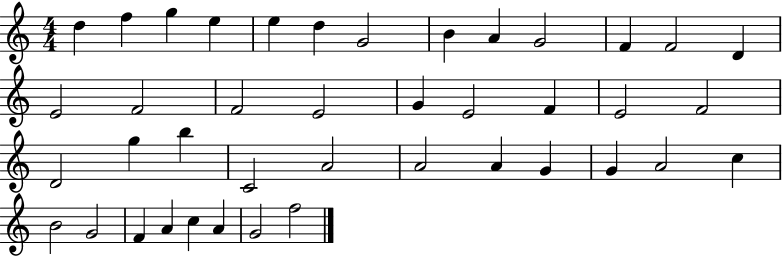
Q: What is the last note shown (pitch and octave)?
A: F5